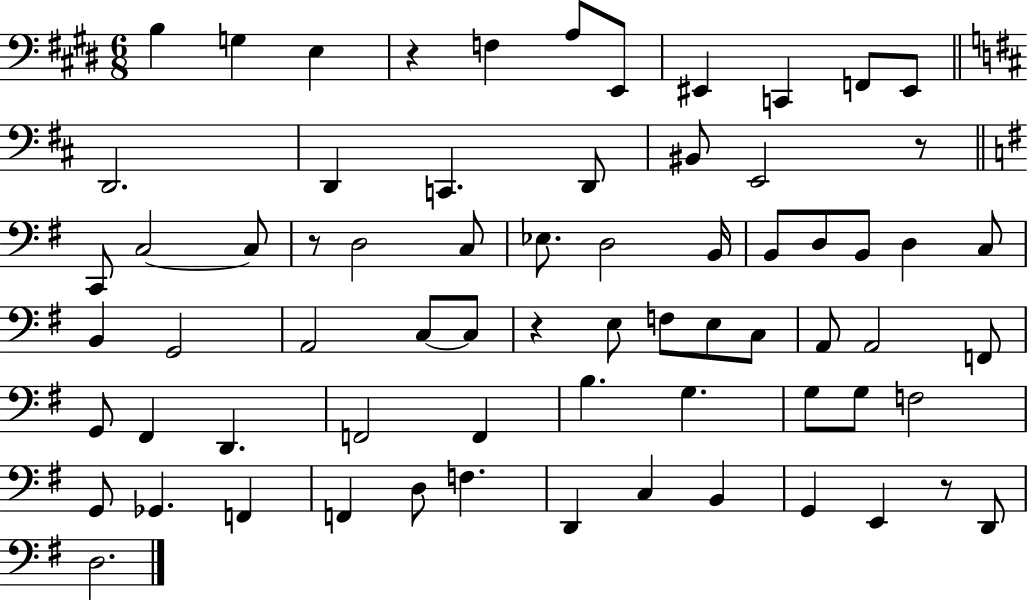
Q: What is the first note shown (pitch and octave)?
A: B3